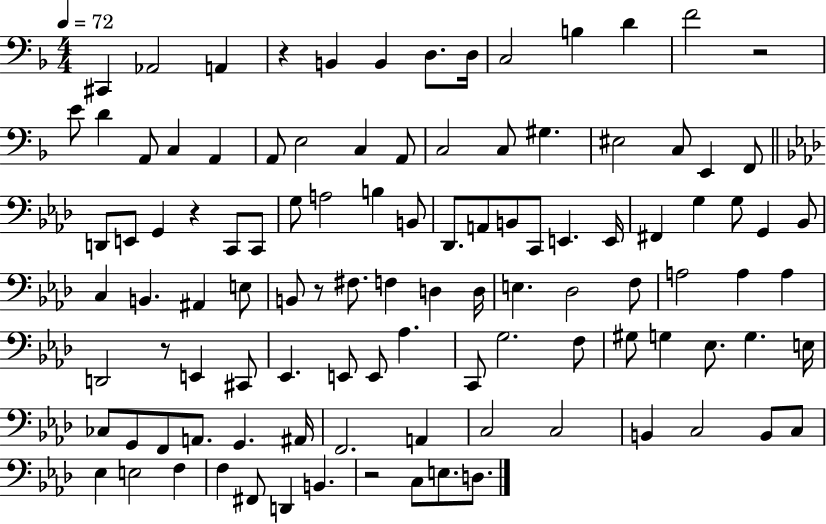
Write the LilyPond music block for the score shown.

{
  \clef bass
  \numericTimeSignature
  \time 4/4
  \key f \major
  \tempo 4 = 72
  cis,4 aes,2 a,4 | r4 b,4 b,4 d8. d16 | c2 b4 d'4 | f'2 r2 | \break e'8 d'4 a,8 c4 a,4 | a,8 e2 c4 a,8 | c2 c8 gis4. | eis2 c8 e,4 f,8 | \break \bar "||" \break \key aes \major d,8 e,8 g,4 r4 c,8 c,8 | g8 a2 b4 b,8 | des,8. a,8 b,8 c,8 e,4. e,16 | fis,4 g4 g8 g,4 bes,8 | \break c4 b,4. ais,4 e8 | b,8 r8 fis8. f4 d4 d16 | e4. des2 f8 | a2 a4 a4 | \break d,2 r8 e,4 cis,8 | ees,4. e,8 e,8 aes4. | c,8 g2. f8 | gis8 g4 ees8. g4. e16 | \break ces8 g,8 f,8 a,8. g,4. ais,16 | f,2. a,4 | c2 c2 | b,4 c2 b,8 c8 | \break ees4 e2 f4 | f4 fis,8 d,4 b,4. | r2 c8 e8. d8. | \bar "|."
}